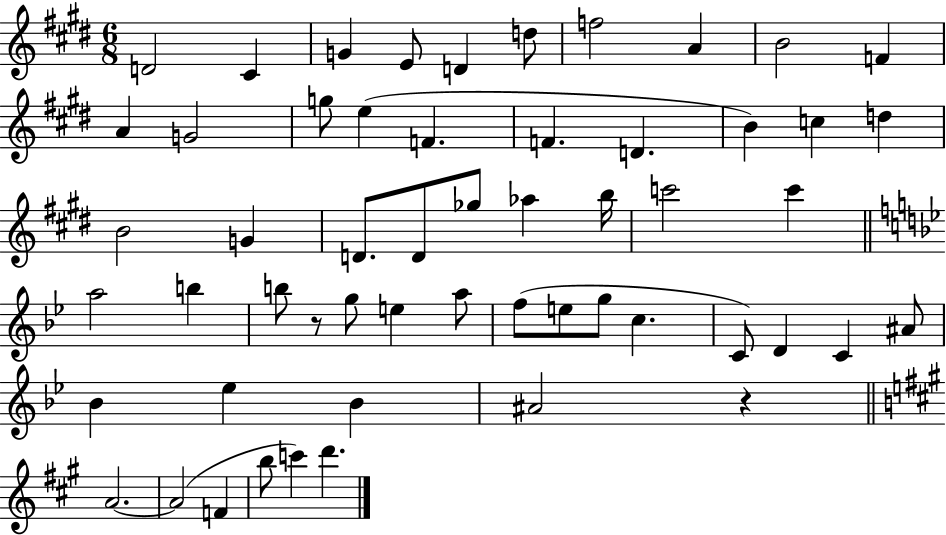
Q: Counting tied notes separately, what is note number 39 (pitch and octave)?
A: C5